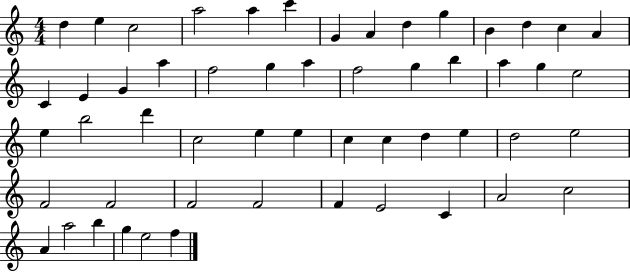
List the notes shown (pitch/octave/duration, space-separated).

D5/q E5/q C5/h A5/h A5/q C6/q G4/q A4/q D5/q G5/q B4/q D5/q C5/q A4/q C4/q E4/q G4/q A5/q F5/h G5/q A5/q F5/h G5/q B5/q A5/q G5/q E5/h E5/q B5/h D6/q C5/h E5/q E5/q C5/q C5/q D5/q E5/q D5/h E5/h F4/h F4/h F4/h F4/h F4/q E4/h C4/q A4/h C5/h A4/q A5/h B5/q G5/q E5/h F5/q